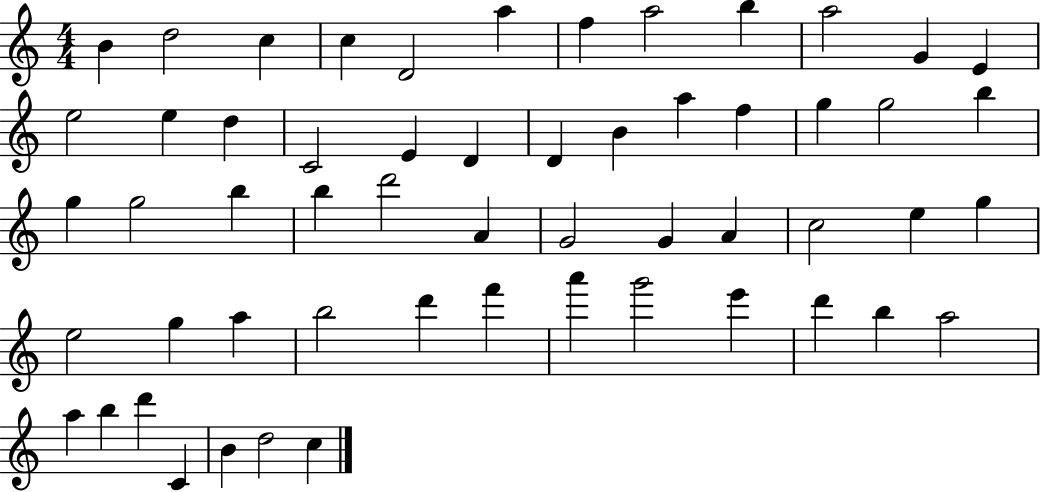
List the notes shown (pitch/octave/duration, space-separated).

B4/q D5/h C5/q C5/q D4/h A5/q F5/q A5/h B5/q A5/h G4/q E4/q E5/h E5/q D5/q C4/h E4/q D4/q D4/q B4/q A5/q F5/q G5/q G5/h B5/q G5/q G5/h B5/q B5/q D6/h A4/q G4/h G4/q A4/q C5/h E5/q G5/q E5/h G5/q A5/q B5/h D6/q F6/q A6/q G6/h E6/q D6/q B5/q A5/h A5/q B5/q D6/q C4/q B4/q D5/h C5/q